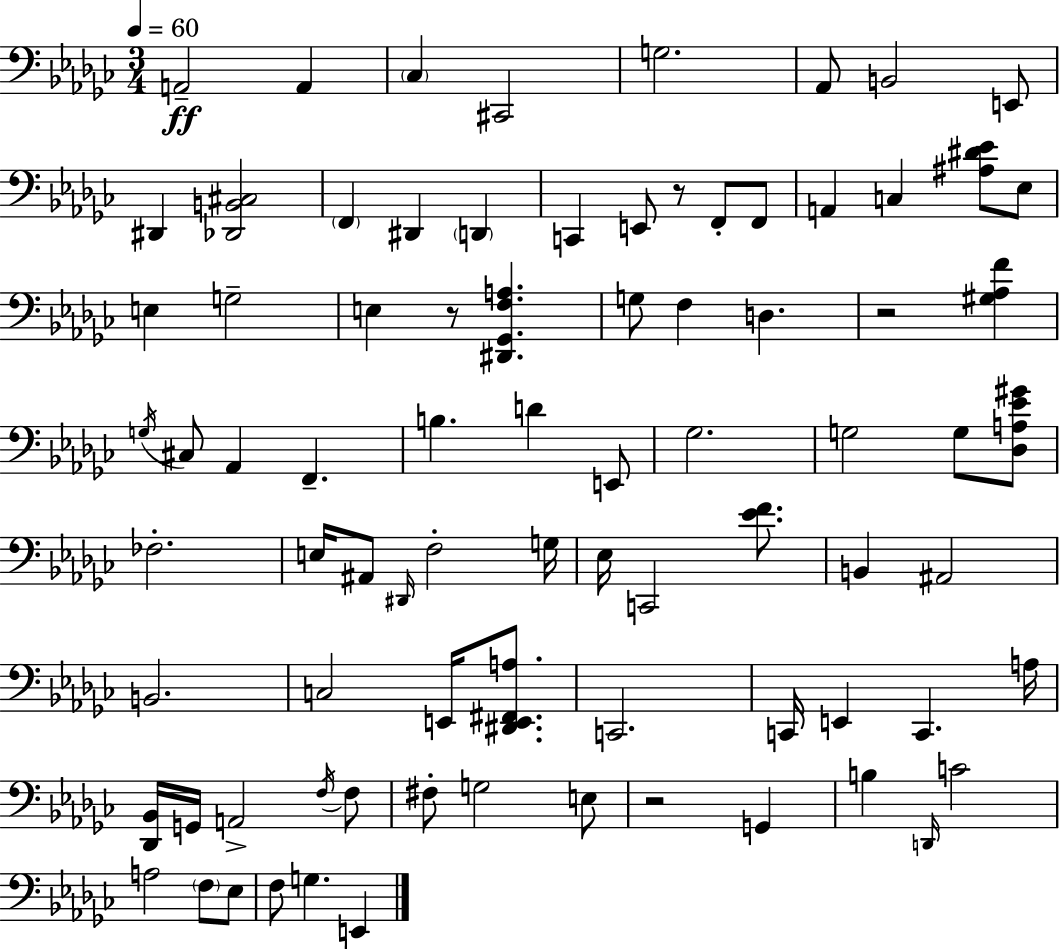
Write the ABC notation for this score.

X:1
T:
M:3/4
L:1/8
Q:1/4=60
K:Ebm clef=bass
!ff!!tenuto!=A,,4 =A,,2 | C,2 ^C,,4 | =G,6 | A,, =B,,4 =E,, |
^D,,2 [_D,,=B,,^C,]4 | F,,2 ^D,,2 =D,,2 | =C,,2 =E,, z .F,, F,, | =A,,2 =C,2 [^A,^DE] E, |
=E,2 !tenuto!=G,4 | =E,2 z [^D,,G,,F,=A,]3 | =G, F,2 =D,3 | z4 [^G,A,F]2 |
{/=G,/2} ^C, A,,2 !tenuto!F,,3 | =B,3 =D2 =E,, | G,6 | =G,4 =G, [D,=A,E^G] |
._F,6 | =E,/2 ^A,, {^D,,/2} .F,4 =G,/2 | E,/2 =C,,4 [EF]3/2 | =B,,2 ^A,,4 |
=B,,6 | =C,4 =E,,/2 [^D,,=E,,^F,,=A,]3/2 | =C,,6 | =C,,/2 =E,,2 =C,,3 =A,/2 |
[D,,B,,]/2 =G,,/2 !accent!=A,,4 {/F,/2} F, | .^F, =G,4 =E, | z4 =G,,2 | =B,2 {=D,,/2} =C4 |
=A,4 F, E, | F, =G,3 =E,,2 |]